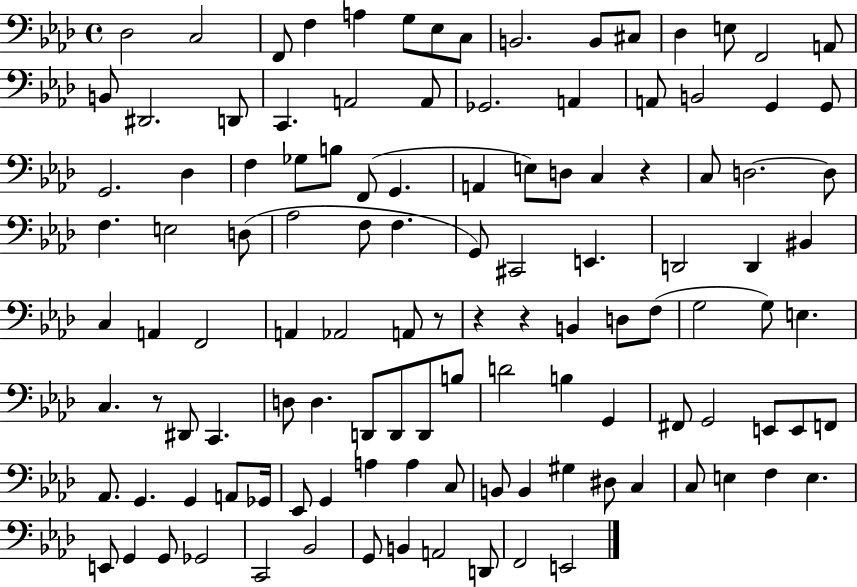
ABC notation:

X:1
T:
M:C
L:1/8
K:Ab clef=bass
D,4 C,4 | F,, F,2 =A,2 G, E, C, | =B,,6 =B,, ^C, | D,2 =E, F,,4 =A,, |
=B,, ^D,,6 =D,, | C,,3 =A,,4 =A,, | _G,,6 =A,,2 | =A,, =B,,4 G,,2 G,, |
G,,6 D,2 | F,2 _G, =B, (F,, =G,,3 | =A,,2 =E,) =D, C,2 z2 | C, =D,6- =D, |
F,3 =E,4 (=D, | A,4 F, F,3 | G,,) ^C,,4 =E,,3 | =D,,4 =D,,2 ^B,,2 |
C,2 =A,,2 F,,4 | =A,,2 _A,,4 =A,, z | z2 z2 =B,,2 =D, (F, | G,4 G,) =E,3 |
C,3 z ^D,, C,,3 | =D, =D,3 =D,, =D,, =D,, =B, | =D4 =B,2 G,,2 | ^F,, G,,4 =E,, =E,, =F,, |
A,,3/2 G,,3 G,,2 =A,, _G,,/2 | E,, G,,2 =A,2 =A,2 C, | =B,, =B,,2 ^G,2 ^D, C,2 | C, =E,2 F,2 =E,3 |
=E,, G,,2 G,, _G,,4 | C,,4 B,,4 | G,, =B,,2 =A,,4 =D,, | F,,4 =E,,4 |]